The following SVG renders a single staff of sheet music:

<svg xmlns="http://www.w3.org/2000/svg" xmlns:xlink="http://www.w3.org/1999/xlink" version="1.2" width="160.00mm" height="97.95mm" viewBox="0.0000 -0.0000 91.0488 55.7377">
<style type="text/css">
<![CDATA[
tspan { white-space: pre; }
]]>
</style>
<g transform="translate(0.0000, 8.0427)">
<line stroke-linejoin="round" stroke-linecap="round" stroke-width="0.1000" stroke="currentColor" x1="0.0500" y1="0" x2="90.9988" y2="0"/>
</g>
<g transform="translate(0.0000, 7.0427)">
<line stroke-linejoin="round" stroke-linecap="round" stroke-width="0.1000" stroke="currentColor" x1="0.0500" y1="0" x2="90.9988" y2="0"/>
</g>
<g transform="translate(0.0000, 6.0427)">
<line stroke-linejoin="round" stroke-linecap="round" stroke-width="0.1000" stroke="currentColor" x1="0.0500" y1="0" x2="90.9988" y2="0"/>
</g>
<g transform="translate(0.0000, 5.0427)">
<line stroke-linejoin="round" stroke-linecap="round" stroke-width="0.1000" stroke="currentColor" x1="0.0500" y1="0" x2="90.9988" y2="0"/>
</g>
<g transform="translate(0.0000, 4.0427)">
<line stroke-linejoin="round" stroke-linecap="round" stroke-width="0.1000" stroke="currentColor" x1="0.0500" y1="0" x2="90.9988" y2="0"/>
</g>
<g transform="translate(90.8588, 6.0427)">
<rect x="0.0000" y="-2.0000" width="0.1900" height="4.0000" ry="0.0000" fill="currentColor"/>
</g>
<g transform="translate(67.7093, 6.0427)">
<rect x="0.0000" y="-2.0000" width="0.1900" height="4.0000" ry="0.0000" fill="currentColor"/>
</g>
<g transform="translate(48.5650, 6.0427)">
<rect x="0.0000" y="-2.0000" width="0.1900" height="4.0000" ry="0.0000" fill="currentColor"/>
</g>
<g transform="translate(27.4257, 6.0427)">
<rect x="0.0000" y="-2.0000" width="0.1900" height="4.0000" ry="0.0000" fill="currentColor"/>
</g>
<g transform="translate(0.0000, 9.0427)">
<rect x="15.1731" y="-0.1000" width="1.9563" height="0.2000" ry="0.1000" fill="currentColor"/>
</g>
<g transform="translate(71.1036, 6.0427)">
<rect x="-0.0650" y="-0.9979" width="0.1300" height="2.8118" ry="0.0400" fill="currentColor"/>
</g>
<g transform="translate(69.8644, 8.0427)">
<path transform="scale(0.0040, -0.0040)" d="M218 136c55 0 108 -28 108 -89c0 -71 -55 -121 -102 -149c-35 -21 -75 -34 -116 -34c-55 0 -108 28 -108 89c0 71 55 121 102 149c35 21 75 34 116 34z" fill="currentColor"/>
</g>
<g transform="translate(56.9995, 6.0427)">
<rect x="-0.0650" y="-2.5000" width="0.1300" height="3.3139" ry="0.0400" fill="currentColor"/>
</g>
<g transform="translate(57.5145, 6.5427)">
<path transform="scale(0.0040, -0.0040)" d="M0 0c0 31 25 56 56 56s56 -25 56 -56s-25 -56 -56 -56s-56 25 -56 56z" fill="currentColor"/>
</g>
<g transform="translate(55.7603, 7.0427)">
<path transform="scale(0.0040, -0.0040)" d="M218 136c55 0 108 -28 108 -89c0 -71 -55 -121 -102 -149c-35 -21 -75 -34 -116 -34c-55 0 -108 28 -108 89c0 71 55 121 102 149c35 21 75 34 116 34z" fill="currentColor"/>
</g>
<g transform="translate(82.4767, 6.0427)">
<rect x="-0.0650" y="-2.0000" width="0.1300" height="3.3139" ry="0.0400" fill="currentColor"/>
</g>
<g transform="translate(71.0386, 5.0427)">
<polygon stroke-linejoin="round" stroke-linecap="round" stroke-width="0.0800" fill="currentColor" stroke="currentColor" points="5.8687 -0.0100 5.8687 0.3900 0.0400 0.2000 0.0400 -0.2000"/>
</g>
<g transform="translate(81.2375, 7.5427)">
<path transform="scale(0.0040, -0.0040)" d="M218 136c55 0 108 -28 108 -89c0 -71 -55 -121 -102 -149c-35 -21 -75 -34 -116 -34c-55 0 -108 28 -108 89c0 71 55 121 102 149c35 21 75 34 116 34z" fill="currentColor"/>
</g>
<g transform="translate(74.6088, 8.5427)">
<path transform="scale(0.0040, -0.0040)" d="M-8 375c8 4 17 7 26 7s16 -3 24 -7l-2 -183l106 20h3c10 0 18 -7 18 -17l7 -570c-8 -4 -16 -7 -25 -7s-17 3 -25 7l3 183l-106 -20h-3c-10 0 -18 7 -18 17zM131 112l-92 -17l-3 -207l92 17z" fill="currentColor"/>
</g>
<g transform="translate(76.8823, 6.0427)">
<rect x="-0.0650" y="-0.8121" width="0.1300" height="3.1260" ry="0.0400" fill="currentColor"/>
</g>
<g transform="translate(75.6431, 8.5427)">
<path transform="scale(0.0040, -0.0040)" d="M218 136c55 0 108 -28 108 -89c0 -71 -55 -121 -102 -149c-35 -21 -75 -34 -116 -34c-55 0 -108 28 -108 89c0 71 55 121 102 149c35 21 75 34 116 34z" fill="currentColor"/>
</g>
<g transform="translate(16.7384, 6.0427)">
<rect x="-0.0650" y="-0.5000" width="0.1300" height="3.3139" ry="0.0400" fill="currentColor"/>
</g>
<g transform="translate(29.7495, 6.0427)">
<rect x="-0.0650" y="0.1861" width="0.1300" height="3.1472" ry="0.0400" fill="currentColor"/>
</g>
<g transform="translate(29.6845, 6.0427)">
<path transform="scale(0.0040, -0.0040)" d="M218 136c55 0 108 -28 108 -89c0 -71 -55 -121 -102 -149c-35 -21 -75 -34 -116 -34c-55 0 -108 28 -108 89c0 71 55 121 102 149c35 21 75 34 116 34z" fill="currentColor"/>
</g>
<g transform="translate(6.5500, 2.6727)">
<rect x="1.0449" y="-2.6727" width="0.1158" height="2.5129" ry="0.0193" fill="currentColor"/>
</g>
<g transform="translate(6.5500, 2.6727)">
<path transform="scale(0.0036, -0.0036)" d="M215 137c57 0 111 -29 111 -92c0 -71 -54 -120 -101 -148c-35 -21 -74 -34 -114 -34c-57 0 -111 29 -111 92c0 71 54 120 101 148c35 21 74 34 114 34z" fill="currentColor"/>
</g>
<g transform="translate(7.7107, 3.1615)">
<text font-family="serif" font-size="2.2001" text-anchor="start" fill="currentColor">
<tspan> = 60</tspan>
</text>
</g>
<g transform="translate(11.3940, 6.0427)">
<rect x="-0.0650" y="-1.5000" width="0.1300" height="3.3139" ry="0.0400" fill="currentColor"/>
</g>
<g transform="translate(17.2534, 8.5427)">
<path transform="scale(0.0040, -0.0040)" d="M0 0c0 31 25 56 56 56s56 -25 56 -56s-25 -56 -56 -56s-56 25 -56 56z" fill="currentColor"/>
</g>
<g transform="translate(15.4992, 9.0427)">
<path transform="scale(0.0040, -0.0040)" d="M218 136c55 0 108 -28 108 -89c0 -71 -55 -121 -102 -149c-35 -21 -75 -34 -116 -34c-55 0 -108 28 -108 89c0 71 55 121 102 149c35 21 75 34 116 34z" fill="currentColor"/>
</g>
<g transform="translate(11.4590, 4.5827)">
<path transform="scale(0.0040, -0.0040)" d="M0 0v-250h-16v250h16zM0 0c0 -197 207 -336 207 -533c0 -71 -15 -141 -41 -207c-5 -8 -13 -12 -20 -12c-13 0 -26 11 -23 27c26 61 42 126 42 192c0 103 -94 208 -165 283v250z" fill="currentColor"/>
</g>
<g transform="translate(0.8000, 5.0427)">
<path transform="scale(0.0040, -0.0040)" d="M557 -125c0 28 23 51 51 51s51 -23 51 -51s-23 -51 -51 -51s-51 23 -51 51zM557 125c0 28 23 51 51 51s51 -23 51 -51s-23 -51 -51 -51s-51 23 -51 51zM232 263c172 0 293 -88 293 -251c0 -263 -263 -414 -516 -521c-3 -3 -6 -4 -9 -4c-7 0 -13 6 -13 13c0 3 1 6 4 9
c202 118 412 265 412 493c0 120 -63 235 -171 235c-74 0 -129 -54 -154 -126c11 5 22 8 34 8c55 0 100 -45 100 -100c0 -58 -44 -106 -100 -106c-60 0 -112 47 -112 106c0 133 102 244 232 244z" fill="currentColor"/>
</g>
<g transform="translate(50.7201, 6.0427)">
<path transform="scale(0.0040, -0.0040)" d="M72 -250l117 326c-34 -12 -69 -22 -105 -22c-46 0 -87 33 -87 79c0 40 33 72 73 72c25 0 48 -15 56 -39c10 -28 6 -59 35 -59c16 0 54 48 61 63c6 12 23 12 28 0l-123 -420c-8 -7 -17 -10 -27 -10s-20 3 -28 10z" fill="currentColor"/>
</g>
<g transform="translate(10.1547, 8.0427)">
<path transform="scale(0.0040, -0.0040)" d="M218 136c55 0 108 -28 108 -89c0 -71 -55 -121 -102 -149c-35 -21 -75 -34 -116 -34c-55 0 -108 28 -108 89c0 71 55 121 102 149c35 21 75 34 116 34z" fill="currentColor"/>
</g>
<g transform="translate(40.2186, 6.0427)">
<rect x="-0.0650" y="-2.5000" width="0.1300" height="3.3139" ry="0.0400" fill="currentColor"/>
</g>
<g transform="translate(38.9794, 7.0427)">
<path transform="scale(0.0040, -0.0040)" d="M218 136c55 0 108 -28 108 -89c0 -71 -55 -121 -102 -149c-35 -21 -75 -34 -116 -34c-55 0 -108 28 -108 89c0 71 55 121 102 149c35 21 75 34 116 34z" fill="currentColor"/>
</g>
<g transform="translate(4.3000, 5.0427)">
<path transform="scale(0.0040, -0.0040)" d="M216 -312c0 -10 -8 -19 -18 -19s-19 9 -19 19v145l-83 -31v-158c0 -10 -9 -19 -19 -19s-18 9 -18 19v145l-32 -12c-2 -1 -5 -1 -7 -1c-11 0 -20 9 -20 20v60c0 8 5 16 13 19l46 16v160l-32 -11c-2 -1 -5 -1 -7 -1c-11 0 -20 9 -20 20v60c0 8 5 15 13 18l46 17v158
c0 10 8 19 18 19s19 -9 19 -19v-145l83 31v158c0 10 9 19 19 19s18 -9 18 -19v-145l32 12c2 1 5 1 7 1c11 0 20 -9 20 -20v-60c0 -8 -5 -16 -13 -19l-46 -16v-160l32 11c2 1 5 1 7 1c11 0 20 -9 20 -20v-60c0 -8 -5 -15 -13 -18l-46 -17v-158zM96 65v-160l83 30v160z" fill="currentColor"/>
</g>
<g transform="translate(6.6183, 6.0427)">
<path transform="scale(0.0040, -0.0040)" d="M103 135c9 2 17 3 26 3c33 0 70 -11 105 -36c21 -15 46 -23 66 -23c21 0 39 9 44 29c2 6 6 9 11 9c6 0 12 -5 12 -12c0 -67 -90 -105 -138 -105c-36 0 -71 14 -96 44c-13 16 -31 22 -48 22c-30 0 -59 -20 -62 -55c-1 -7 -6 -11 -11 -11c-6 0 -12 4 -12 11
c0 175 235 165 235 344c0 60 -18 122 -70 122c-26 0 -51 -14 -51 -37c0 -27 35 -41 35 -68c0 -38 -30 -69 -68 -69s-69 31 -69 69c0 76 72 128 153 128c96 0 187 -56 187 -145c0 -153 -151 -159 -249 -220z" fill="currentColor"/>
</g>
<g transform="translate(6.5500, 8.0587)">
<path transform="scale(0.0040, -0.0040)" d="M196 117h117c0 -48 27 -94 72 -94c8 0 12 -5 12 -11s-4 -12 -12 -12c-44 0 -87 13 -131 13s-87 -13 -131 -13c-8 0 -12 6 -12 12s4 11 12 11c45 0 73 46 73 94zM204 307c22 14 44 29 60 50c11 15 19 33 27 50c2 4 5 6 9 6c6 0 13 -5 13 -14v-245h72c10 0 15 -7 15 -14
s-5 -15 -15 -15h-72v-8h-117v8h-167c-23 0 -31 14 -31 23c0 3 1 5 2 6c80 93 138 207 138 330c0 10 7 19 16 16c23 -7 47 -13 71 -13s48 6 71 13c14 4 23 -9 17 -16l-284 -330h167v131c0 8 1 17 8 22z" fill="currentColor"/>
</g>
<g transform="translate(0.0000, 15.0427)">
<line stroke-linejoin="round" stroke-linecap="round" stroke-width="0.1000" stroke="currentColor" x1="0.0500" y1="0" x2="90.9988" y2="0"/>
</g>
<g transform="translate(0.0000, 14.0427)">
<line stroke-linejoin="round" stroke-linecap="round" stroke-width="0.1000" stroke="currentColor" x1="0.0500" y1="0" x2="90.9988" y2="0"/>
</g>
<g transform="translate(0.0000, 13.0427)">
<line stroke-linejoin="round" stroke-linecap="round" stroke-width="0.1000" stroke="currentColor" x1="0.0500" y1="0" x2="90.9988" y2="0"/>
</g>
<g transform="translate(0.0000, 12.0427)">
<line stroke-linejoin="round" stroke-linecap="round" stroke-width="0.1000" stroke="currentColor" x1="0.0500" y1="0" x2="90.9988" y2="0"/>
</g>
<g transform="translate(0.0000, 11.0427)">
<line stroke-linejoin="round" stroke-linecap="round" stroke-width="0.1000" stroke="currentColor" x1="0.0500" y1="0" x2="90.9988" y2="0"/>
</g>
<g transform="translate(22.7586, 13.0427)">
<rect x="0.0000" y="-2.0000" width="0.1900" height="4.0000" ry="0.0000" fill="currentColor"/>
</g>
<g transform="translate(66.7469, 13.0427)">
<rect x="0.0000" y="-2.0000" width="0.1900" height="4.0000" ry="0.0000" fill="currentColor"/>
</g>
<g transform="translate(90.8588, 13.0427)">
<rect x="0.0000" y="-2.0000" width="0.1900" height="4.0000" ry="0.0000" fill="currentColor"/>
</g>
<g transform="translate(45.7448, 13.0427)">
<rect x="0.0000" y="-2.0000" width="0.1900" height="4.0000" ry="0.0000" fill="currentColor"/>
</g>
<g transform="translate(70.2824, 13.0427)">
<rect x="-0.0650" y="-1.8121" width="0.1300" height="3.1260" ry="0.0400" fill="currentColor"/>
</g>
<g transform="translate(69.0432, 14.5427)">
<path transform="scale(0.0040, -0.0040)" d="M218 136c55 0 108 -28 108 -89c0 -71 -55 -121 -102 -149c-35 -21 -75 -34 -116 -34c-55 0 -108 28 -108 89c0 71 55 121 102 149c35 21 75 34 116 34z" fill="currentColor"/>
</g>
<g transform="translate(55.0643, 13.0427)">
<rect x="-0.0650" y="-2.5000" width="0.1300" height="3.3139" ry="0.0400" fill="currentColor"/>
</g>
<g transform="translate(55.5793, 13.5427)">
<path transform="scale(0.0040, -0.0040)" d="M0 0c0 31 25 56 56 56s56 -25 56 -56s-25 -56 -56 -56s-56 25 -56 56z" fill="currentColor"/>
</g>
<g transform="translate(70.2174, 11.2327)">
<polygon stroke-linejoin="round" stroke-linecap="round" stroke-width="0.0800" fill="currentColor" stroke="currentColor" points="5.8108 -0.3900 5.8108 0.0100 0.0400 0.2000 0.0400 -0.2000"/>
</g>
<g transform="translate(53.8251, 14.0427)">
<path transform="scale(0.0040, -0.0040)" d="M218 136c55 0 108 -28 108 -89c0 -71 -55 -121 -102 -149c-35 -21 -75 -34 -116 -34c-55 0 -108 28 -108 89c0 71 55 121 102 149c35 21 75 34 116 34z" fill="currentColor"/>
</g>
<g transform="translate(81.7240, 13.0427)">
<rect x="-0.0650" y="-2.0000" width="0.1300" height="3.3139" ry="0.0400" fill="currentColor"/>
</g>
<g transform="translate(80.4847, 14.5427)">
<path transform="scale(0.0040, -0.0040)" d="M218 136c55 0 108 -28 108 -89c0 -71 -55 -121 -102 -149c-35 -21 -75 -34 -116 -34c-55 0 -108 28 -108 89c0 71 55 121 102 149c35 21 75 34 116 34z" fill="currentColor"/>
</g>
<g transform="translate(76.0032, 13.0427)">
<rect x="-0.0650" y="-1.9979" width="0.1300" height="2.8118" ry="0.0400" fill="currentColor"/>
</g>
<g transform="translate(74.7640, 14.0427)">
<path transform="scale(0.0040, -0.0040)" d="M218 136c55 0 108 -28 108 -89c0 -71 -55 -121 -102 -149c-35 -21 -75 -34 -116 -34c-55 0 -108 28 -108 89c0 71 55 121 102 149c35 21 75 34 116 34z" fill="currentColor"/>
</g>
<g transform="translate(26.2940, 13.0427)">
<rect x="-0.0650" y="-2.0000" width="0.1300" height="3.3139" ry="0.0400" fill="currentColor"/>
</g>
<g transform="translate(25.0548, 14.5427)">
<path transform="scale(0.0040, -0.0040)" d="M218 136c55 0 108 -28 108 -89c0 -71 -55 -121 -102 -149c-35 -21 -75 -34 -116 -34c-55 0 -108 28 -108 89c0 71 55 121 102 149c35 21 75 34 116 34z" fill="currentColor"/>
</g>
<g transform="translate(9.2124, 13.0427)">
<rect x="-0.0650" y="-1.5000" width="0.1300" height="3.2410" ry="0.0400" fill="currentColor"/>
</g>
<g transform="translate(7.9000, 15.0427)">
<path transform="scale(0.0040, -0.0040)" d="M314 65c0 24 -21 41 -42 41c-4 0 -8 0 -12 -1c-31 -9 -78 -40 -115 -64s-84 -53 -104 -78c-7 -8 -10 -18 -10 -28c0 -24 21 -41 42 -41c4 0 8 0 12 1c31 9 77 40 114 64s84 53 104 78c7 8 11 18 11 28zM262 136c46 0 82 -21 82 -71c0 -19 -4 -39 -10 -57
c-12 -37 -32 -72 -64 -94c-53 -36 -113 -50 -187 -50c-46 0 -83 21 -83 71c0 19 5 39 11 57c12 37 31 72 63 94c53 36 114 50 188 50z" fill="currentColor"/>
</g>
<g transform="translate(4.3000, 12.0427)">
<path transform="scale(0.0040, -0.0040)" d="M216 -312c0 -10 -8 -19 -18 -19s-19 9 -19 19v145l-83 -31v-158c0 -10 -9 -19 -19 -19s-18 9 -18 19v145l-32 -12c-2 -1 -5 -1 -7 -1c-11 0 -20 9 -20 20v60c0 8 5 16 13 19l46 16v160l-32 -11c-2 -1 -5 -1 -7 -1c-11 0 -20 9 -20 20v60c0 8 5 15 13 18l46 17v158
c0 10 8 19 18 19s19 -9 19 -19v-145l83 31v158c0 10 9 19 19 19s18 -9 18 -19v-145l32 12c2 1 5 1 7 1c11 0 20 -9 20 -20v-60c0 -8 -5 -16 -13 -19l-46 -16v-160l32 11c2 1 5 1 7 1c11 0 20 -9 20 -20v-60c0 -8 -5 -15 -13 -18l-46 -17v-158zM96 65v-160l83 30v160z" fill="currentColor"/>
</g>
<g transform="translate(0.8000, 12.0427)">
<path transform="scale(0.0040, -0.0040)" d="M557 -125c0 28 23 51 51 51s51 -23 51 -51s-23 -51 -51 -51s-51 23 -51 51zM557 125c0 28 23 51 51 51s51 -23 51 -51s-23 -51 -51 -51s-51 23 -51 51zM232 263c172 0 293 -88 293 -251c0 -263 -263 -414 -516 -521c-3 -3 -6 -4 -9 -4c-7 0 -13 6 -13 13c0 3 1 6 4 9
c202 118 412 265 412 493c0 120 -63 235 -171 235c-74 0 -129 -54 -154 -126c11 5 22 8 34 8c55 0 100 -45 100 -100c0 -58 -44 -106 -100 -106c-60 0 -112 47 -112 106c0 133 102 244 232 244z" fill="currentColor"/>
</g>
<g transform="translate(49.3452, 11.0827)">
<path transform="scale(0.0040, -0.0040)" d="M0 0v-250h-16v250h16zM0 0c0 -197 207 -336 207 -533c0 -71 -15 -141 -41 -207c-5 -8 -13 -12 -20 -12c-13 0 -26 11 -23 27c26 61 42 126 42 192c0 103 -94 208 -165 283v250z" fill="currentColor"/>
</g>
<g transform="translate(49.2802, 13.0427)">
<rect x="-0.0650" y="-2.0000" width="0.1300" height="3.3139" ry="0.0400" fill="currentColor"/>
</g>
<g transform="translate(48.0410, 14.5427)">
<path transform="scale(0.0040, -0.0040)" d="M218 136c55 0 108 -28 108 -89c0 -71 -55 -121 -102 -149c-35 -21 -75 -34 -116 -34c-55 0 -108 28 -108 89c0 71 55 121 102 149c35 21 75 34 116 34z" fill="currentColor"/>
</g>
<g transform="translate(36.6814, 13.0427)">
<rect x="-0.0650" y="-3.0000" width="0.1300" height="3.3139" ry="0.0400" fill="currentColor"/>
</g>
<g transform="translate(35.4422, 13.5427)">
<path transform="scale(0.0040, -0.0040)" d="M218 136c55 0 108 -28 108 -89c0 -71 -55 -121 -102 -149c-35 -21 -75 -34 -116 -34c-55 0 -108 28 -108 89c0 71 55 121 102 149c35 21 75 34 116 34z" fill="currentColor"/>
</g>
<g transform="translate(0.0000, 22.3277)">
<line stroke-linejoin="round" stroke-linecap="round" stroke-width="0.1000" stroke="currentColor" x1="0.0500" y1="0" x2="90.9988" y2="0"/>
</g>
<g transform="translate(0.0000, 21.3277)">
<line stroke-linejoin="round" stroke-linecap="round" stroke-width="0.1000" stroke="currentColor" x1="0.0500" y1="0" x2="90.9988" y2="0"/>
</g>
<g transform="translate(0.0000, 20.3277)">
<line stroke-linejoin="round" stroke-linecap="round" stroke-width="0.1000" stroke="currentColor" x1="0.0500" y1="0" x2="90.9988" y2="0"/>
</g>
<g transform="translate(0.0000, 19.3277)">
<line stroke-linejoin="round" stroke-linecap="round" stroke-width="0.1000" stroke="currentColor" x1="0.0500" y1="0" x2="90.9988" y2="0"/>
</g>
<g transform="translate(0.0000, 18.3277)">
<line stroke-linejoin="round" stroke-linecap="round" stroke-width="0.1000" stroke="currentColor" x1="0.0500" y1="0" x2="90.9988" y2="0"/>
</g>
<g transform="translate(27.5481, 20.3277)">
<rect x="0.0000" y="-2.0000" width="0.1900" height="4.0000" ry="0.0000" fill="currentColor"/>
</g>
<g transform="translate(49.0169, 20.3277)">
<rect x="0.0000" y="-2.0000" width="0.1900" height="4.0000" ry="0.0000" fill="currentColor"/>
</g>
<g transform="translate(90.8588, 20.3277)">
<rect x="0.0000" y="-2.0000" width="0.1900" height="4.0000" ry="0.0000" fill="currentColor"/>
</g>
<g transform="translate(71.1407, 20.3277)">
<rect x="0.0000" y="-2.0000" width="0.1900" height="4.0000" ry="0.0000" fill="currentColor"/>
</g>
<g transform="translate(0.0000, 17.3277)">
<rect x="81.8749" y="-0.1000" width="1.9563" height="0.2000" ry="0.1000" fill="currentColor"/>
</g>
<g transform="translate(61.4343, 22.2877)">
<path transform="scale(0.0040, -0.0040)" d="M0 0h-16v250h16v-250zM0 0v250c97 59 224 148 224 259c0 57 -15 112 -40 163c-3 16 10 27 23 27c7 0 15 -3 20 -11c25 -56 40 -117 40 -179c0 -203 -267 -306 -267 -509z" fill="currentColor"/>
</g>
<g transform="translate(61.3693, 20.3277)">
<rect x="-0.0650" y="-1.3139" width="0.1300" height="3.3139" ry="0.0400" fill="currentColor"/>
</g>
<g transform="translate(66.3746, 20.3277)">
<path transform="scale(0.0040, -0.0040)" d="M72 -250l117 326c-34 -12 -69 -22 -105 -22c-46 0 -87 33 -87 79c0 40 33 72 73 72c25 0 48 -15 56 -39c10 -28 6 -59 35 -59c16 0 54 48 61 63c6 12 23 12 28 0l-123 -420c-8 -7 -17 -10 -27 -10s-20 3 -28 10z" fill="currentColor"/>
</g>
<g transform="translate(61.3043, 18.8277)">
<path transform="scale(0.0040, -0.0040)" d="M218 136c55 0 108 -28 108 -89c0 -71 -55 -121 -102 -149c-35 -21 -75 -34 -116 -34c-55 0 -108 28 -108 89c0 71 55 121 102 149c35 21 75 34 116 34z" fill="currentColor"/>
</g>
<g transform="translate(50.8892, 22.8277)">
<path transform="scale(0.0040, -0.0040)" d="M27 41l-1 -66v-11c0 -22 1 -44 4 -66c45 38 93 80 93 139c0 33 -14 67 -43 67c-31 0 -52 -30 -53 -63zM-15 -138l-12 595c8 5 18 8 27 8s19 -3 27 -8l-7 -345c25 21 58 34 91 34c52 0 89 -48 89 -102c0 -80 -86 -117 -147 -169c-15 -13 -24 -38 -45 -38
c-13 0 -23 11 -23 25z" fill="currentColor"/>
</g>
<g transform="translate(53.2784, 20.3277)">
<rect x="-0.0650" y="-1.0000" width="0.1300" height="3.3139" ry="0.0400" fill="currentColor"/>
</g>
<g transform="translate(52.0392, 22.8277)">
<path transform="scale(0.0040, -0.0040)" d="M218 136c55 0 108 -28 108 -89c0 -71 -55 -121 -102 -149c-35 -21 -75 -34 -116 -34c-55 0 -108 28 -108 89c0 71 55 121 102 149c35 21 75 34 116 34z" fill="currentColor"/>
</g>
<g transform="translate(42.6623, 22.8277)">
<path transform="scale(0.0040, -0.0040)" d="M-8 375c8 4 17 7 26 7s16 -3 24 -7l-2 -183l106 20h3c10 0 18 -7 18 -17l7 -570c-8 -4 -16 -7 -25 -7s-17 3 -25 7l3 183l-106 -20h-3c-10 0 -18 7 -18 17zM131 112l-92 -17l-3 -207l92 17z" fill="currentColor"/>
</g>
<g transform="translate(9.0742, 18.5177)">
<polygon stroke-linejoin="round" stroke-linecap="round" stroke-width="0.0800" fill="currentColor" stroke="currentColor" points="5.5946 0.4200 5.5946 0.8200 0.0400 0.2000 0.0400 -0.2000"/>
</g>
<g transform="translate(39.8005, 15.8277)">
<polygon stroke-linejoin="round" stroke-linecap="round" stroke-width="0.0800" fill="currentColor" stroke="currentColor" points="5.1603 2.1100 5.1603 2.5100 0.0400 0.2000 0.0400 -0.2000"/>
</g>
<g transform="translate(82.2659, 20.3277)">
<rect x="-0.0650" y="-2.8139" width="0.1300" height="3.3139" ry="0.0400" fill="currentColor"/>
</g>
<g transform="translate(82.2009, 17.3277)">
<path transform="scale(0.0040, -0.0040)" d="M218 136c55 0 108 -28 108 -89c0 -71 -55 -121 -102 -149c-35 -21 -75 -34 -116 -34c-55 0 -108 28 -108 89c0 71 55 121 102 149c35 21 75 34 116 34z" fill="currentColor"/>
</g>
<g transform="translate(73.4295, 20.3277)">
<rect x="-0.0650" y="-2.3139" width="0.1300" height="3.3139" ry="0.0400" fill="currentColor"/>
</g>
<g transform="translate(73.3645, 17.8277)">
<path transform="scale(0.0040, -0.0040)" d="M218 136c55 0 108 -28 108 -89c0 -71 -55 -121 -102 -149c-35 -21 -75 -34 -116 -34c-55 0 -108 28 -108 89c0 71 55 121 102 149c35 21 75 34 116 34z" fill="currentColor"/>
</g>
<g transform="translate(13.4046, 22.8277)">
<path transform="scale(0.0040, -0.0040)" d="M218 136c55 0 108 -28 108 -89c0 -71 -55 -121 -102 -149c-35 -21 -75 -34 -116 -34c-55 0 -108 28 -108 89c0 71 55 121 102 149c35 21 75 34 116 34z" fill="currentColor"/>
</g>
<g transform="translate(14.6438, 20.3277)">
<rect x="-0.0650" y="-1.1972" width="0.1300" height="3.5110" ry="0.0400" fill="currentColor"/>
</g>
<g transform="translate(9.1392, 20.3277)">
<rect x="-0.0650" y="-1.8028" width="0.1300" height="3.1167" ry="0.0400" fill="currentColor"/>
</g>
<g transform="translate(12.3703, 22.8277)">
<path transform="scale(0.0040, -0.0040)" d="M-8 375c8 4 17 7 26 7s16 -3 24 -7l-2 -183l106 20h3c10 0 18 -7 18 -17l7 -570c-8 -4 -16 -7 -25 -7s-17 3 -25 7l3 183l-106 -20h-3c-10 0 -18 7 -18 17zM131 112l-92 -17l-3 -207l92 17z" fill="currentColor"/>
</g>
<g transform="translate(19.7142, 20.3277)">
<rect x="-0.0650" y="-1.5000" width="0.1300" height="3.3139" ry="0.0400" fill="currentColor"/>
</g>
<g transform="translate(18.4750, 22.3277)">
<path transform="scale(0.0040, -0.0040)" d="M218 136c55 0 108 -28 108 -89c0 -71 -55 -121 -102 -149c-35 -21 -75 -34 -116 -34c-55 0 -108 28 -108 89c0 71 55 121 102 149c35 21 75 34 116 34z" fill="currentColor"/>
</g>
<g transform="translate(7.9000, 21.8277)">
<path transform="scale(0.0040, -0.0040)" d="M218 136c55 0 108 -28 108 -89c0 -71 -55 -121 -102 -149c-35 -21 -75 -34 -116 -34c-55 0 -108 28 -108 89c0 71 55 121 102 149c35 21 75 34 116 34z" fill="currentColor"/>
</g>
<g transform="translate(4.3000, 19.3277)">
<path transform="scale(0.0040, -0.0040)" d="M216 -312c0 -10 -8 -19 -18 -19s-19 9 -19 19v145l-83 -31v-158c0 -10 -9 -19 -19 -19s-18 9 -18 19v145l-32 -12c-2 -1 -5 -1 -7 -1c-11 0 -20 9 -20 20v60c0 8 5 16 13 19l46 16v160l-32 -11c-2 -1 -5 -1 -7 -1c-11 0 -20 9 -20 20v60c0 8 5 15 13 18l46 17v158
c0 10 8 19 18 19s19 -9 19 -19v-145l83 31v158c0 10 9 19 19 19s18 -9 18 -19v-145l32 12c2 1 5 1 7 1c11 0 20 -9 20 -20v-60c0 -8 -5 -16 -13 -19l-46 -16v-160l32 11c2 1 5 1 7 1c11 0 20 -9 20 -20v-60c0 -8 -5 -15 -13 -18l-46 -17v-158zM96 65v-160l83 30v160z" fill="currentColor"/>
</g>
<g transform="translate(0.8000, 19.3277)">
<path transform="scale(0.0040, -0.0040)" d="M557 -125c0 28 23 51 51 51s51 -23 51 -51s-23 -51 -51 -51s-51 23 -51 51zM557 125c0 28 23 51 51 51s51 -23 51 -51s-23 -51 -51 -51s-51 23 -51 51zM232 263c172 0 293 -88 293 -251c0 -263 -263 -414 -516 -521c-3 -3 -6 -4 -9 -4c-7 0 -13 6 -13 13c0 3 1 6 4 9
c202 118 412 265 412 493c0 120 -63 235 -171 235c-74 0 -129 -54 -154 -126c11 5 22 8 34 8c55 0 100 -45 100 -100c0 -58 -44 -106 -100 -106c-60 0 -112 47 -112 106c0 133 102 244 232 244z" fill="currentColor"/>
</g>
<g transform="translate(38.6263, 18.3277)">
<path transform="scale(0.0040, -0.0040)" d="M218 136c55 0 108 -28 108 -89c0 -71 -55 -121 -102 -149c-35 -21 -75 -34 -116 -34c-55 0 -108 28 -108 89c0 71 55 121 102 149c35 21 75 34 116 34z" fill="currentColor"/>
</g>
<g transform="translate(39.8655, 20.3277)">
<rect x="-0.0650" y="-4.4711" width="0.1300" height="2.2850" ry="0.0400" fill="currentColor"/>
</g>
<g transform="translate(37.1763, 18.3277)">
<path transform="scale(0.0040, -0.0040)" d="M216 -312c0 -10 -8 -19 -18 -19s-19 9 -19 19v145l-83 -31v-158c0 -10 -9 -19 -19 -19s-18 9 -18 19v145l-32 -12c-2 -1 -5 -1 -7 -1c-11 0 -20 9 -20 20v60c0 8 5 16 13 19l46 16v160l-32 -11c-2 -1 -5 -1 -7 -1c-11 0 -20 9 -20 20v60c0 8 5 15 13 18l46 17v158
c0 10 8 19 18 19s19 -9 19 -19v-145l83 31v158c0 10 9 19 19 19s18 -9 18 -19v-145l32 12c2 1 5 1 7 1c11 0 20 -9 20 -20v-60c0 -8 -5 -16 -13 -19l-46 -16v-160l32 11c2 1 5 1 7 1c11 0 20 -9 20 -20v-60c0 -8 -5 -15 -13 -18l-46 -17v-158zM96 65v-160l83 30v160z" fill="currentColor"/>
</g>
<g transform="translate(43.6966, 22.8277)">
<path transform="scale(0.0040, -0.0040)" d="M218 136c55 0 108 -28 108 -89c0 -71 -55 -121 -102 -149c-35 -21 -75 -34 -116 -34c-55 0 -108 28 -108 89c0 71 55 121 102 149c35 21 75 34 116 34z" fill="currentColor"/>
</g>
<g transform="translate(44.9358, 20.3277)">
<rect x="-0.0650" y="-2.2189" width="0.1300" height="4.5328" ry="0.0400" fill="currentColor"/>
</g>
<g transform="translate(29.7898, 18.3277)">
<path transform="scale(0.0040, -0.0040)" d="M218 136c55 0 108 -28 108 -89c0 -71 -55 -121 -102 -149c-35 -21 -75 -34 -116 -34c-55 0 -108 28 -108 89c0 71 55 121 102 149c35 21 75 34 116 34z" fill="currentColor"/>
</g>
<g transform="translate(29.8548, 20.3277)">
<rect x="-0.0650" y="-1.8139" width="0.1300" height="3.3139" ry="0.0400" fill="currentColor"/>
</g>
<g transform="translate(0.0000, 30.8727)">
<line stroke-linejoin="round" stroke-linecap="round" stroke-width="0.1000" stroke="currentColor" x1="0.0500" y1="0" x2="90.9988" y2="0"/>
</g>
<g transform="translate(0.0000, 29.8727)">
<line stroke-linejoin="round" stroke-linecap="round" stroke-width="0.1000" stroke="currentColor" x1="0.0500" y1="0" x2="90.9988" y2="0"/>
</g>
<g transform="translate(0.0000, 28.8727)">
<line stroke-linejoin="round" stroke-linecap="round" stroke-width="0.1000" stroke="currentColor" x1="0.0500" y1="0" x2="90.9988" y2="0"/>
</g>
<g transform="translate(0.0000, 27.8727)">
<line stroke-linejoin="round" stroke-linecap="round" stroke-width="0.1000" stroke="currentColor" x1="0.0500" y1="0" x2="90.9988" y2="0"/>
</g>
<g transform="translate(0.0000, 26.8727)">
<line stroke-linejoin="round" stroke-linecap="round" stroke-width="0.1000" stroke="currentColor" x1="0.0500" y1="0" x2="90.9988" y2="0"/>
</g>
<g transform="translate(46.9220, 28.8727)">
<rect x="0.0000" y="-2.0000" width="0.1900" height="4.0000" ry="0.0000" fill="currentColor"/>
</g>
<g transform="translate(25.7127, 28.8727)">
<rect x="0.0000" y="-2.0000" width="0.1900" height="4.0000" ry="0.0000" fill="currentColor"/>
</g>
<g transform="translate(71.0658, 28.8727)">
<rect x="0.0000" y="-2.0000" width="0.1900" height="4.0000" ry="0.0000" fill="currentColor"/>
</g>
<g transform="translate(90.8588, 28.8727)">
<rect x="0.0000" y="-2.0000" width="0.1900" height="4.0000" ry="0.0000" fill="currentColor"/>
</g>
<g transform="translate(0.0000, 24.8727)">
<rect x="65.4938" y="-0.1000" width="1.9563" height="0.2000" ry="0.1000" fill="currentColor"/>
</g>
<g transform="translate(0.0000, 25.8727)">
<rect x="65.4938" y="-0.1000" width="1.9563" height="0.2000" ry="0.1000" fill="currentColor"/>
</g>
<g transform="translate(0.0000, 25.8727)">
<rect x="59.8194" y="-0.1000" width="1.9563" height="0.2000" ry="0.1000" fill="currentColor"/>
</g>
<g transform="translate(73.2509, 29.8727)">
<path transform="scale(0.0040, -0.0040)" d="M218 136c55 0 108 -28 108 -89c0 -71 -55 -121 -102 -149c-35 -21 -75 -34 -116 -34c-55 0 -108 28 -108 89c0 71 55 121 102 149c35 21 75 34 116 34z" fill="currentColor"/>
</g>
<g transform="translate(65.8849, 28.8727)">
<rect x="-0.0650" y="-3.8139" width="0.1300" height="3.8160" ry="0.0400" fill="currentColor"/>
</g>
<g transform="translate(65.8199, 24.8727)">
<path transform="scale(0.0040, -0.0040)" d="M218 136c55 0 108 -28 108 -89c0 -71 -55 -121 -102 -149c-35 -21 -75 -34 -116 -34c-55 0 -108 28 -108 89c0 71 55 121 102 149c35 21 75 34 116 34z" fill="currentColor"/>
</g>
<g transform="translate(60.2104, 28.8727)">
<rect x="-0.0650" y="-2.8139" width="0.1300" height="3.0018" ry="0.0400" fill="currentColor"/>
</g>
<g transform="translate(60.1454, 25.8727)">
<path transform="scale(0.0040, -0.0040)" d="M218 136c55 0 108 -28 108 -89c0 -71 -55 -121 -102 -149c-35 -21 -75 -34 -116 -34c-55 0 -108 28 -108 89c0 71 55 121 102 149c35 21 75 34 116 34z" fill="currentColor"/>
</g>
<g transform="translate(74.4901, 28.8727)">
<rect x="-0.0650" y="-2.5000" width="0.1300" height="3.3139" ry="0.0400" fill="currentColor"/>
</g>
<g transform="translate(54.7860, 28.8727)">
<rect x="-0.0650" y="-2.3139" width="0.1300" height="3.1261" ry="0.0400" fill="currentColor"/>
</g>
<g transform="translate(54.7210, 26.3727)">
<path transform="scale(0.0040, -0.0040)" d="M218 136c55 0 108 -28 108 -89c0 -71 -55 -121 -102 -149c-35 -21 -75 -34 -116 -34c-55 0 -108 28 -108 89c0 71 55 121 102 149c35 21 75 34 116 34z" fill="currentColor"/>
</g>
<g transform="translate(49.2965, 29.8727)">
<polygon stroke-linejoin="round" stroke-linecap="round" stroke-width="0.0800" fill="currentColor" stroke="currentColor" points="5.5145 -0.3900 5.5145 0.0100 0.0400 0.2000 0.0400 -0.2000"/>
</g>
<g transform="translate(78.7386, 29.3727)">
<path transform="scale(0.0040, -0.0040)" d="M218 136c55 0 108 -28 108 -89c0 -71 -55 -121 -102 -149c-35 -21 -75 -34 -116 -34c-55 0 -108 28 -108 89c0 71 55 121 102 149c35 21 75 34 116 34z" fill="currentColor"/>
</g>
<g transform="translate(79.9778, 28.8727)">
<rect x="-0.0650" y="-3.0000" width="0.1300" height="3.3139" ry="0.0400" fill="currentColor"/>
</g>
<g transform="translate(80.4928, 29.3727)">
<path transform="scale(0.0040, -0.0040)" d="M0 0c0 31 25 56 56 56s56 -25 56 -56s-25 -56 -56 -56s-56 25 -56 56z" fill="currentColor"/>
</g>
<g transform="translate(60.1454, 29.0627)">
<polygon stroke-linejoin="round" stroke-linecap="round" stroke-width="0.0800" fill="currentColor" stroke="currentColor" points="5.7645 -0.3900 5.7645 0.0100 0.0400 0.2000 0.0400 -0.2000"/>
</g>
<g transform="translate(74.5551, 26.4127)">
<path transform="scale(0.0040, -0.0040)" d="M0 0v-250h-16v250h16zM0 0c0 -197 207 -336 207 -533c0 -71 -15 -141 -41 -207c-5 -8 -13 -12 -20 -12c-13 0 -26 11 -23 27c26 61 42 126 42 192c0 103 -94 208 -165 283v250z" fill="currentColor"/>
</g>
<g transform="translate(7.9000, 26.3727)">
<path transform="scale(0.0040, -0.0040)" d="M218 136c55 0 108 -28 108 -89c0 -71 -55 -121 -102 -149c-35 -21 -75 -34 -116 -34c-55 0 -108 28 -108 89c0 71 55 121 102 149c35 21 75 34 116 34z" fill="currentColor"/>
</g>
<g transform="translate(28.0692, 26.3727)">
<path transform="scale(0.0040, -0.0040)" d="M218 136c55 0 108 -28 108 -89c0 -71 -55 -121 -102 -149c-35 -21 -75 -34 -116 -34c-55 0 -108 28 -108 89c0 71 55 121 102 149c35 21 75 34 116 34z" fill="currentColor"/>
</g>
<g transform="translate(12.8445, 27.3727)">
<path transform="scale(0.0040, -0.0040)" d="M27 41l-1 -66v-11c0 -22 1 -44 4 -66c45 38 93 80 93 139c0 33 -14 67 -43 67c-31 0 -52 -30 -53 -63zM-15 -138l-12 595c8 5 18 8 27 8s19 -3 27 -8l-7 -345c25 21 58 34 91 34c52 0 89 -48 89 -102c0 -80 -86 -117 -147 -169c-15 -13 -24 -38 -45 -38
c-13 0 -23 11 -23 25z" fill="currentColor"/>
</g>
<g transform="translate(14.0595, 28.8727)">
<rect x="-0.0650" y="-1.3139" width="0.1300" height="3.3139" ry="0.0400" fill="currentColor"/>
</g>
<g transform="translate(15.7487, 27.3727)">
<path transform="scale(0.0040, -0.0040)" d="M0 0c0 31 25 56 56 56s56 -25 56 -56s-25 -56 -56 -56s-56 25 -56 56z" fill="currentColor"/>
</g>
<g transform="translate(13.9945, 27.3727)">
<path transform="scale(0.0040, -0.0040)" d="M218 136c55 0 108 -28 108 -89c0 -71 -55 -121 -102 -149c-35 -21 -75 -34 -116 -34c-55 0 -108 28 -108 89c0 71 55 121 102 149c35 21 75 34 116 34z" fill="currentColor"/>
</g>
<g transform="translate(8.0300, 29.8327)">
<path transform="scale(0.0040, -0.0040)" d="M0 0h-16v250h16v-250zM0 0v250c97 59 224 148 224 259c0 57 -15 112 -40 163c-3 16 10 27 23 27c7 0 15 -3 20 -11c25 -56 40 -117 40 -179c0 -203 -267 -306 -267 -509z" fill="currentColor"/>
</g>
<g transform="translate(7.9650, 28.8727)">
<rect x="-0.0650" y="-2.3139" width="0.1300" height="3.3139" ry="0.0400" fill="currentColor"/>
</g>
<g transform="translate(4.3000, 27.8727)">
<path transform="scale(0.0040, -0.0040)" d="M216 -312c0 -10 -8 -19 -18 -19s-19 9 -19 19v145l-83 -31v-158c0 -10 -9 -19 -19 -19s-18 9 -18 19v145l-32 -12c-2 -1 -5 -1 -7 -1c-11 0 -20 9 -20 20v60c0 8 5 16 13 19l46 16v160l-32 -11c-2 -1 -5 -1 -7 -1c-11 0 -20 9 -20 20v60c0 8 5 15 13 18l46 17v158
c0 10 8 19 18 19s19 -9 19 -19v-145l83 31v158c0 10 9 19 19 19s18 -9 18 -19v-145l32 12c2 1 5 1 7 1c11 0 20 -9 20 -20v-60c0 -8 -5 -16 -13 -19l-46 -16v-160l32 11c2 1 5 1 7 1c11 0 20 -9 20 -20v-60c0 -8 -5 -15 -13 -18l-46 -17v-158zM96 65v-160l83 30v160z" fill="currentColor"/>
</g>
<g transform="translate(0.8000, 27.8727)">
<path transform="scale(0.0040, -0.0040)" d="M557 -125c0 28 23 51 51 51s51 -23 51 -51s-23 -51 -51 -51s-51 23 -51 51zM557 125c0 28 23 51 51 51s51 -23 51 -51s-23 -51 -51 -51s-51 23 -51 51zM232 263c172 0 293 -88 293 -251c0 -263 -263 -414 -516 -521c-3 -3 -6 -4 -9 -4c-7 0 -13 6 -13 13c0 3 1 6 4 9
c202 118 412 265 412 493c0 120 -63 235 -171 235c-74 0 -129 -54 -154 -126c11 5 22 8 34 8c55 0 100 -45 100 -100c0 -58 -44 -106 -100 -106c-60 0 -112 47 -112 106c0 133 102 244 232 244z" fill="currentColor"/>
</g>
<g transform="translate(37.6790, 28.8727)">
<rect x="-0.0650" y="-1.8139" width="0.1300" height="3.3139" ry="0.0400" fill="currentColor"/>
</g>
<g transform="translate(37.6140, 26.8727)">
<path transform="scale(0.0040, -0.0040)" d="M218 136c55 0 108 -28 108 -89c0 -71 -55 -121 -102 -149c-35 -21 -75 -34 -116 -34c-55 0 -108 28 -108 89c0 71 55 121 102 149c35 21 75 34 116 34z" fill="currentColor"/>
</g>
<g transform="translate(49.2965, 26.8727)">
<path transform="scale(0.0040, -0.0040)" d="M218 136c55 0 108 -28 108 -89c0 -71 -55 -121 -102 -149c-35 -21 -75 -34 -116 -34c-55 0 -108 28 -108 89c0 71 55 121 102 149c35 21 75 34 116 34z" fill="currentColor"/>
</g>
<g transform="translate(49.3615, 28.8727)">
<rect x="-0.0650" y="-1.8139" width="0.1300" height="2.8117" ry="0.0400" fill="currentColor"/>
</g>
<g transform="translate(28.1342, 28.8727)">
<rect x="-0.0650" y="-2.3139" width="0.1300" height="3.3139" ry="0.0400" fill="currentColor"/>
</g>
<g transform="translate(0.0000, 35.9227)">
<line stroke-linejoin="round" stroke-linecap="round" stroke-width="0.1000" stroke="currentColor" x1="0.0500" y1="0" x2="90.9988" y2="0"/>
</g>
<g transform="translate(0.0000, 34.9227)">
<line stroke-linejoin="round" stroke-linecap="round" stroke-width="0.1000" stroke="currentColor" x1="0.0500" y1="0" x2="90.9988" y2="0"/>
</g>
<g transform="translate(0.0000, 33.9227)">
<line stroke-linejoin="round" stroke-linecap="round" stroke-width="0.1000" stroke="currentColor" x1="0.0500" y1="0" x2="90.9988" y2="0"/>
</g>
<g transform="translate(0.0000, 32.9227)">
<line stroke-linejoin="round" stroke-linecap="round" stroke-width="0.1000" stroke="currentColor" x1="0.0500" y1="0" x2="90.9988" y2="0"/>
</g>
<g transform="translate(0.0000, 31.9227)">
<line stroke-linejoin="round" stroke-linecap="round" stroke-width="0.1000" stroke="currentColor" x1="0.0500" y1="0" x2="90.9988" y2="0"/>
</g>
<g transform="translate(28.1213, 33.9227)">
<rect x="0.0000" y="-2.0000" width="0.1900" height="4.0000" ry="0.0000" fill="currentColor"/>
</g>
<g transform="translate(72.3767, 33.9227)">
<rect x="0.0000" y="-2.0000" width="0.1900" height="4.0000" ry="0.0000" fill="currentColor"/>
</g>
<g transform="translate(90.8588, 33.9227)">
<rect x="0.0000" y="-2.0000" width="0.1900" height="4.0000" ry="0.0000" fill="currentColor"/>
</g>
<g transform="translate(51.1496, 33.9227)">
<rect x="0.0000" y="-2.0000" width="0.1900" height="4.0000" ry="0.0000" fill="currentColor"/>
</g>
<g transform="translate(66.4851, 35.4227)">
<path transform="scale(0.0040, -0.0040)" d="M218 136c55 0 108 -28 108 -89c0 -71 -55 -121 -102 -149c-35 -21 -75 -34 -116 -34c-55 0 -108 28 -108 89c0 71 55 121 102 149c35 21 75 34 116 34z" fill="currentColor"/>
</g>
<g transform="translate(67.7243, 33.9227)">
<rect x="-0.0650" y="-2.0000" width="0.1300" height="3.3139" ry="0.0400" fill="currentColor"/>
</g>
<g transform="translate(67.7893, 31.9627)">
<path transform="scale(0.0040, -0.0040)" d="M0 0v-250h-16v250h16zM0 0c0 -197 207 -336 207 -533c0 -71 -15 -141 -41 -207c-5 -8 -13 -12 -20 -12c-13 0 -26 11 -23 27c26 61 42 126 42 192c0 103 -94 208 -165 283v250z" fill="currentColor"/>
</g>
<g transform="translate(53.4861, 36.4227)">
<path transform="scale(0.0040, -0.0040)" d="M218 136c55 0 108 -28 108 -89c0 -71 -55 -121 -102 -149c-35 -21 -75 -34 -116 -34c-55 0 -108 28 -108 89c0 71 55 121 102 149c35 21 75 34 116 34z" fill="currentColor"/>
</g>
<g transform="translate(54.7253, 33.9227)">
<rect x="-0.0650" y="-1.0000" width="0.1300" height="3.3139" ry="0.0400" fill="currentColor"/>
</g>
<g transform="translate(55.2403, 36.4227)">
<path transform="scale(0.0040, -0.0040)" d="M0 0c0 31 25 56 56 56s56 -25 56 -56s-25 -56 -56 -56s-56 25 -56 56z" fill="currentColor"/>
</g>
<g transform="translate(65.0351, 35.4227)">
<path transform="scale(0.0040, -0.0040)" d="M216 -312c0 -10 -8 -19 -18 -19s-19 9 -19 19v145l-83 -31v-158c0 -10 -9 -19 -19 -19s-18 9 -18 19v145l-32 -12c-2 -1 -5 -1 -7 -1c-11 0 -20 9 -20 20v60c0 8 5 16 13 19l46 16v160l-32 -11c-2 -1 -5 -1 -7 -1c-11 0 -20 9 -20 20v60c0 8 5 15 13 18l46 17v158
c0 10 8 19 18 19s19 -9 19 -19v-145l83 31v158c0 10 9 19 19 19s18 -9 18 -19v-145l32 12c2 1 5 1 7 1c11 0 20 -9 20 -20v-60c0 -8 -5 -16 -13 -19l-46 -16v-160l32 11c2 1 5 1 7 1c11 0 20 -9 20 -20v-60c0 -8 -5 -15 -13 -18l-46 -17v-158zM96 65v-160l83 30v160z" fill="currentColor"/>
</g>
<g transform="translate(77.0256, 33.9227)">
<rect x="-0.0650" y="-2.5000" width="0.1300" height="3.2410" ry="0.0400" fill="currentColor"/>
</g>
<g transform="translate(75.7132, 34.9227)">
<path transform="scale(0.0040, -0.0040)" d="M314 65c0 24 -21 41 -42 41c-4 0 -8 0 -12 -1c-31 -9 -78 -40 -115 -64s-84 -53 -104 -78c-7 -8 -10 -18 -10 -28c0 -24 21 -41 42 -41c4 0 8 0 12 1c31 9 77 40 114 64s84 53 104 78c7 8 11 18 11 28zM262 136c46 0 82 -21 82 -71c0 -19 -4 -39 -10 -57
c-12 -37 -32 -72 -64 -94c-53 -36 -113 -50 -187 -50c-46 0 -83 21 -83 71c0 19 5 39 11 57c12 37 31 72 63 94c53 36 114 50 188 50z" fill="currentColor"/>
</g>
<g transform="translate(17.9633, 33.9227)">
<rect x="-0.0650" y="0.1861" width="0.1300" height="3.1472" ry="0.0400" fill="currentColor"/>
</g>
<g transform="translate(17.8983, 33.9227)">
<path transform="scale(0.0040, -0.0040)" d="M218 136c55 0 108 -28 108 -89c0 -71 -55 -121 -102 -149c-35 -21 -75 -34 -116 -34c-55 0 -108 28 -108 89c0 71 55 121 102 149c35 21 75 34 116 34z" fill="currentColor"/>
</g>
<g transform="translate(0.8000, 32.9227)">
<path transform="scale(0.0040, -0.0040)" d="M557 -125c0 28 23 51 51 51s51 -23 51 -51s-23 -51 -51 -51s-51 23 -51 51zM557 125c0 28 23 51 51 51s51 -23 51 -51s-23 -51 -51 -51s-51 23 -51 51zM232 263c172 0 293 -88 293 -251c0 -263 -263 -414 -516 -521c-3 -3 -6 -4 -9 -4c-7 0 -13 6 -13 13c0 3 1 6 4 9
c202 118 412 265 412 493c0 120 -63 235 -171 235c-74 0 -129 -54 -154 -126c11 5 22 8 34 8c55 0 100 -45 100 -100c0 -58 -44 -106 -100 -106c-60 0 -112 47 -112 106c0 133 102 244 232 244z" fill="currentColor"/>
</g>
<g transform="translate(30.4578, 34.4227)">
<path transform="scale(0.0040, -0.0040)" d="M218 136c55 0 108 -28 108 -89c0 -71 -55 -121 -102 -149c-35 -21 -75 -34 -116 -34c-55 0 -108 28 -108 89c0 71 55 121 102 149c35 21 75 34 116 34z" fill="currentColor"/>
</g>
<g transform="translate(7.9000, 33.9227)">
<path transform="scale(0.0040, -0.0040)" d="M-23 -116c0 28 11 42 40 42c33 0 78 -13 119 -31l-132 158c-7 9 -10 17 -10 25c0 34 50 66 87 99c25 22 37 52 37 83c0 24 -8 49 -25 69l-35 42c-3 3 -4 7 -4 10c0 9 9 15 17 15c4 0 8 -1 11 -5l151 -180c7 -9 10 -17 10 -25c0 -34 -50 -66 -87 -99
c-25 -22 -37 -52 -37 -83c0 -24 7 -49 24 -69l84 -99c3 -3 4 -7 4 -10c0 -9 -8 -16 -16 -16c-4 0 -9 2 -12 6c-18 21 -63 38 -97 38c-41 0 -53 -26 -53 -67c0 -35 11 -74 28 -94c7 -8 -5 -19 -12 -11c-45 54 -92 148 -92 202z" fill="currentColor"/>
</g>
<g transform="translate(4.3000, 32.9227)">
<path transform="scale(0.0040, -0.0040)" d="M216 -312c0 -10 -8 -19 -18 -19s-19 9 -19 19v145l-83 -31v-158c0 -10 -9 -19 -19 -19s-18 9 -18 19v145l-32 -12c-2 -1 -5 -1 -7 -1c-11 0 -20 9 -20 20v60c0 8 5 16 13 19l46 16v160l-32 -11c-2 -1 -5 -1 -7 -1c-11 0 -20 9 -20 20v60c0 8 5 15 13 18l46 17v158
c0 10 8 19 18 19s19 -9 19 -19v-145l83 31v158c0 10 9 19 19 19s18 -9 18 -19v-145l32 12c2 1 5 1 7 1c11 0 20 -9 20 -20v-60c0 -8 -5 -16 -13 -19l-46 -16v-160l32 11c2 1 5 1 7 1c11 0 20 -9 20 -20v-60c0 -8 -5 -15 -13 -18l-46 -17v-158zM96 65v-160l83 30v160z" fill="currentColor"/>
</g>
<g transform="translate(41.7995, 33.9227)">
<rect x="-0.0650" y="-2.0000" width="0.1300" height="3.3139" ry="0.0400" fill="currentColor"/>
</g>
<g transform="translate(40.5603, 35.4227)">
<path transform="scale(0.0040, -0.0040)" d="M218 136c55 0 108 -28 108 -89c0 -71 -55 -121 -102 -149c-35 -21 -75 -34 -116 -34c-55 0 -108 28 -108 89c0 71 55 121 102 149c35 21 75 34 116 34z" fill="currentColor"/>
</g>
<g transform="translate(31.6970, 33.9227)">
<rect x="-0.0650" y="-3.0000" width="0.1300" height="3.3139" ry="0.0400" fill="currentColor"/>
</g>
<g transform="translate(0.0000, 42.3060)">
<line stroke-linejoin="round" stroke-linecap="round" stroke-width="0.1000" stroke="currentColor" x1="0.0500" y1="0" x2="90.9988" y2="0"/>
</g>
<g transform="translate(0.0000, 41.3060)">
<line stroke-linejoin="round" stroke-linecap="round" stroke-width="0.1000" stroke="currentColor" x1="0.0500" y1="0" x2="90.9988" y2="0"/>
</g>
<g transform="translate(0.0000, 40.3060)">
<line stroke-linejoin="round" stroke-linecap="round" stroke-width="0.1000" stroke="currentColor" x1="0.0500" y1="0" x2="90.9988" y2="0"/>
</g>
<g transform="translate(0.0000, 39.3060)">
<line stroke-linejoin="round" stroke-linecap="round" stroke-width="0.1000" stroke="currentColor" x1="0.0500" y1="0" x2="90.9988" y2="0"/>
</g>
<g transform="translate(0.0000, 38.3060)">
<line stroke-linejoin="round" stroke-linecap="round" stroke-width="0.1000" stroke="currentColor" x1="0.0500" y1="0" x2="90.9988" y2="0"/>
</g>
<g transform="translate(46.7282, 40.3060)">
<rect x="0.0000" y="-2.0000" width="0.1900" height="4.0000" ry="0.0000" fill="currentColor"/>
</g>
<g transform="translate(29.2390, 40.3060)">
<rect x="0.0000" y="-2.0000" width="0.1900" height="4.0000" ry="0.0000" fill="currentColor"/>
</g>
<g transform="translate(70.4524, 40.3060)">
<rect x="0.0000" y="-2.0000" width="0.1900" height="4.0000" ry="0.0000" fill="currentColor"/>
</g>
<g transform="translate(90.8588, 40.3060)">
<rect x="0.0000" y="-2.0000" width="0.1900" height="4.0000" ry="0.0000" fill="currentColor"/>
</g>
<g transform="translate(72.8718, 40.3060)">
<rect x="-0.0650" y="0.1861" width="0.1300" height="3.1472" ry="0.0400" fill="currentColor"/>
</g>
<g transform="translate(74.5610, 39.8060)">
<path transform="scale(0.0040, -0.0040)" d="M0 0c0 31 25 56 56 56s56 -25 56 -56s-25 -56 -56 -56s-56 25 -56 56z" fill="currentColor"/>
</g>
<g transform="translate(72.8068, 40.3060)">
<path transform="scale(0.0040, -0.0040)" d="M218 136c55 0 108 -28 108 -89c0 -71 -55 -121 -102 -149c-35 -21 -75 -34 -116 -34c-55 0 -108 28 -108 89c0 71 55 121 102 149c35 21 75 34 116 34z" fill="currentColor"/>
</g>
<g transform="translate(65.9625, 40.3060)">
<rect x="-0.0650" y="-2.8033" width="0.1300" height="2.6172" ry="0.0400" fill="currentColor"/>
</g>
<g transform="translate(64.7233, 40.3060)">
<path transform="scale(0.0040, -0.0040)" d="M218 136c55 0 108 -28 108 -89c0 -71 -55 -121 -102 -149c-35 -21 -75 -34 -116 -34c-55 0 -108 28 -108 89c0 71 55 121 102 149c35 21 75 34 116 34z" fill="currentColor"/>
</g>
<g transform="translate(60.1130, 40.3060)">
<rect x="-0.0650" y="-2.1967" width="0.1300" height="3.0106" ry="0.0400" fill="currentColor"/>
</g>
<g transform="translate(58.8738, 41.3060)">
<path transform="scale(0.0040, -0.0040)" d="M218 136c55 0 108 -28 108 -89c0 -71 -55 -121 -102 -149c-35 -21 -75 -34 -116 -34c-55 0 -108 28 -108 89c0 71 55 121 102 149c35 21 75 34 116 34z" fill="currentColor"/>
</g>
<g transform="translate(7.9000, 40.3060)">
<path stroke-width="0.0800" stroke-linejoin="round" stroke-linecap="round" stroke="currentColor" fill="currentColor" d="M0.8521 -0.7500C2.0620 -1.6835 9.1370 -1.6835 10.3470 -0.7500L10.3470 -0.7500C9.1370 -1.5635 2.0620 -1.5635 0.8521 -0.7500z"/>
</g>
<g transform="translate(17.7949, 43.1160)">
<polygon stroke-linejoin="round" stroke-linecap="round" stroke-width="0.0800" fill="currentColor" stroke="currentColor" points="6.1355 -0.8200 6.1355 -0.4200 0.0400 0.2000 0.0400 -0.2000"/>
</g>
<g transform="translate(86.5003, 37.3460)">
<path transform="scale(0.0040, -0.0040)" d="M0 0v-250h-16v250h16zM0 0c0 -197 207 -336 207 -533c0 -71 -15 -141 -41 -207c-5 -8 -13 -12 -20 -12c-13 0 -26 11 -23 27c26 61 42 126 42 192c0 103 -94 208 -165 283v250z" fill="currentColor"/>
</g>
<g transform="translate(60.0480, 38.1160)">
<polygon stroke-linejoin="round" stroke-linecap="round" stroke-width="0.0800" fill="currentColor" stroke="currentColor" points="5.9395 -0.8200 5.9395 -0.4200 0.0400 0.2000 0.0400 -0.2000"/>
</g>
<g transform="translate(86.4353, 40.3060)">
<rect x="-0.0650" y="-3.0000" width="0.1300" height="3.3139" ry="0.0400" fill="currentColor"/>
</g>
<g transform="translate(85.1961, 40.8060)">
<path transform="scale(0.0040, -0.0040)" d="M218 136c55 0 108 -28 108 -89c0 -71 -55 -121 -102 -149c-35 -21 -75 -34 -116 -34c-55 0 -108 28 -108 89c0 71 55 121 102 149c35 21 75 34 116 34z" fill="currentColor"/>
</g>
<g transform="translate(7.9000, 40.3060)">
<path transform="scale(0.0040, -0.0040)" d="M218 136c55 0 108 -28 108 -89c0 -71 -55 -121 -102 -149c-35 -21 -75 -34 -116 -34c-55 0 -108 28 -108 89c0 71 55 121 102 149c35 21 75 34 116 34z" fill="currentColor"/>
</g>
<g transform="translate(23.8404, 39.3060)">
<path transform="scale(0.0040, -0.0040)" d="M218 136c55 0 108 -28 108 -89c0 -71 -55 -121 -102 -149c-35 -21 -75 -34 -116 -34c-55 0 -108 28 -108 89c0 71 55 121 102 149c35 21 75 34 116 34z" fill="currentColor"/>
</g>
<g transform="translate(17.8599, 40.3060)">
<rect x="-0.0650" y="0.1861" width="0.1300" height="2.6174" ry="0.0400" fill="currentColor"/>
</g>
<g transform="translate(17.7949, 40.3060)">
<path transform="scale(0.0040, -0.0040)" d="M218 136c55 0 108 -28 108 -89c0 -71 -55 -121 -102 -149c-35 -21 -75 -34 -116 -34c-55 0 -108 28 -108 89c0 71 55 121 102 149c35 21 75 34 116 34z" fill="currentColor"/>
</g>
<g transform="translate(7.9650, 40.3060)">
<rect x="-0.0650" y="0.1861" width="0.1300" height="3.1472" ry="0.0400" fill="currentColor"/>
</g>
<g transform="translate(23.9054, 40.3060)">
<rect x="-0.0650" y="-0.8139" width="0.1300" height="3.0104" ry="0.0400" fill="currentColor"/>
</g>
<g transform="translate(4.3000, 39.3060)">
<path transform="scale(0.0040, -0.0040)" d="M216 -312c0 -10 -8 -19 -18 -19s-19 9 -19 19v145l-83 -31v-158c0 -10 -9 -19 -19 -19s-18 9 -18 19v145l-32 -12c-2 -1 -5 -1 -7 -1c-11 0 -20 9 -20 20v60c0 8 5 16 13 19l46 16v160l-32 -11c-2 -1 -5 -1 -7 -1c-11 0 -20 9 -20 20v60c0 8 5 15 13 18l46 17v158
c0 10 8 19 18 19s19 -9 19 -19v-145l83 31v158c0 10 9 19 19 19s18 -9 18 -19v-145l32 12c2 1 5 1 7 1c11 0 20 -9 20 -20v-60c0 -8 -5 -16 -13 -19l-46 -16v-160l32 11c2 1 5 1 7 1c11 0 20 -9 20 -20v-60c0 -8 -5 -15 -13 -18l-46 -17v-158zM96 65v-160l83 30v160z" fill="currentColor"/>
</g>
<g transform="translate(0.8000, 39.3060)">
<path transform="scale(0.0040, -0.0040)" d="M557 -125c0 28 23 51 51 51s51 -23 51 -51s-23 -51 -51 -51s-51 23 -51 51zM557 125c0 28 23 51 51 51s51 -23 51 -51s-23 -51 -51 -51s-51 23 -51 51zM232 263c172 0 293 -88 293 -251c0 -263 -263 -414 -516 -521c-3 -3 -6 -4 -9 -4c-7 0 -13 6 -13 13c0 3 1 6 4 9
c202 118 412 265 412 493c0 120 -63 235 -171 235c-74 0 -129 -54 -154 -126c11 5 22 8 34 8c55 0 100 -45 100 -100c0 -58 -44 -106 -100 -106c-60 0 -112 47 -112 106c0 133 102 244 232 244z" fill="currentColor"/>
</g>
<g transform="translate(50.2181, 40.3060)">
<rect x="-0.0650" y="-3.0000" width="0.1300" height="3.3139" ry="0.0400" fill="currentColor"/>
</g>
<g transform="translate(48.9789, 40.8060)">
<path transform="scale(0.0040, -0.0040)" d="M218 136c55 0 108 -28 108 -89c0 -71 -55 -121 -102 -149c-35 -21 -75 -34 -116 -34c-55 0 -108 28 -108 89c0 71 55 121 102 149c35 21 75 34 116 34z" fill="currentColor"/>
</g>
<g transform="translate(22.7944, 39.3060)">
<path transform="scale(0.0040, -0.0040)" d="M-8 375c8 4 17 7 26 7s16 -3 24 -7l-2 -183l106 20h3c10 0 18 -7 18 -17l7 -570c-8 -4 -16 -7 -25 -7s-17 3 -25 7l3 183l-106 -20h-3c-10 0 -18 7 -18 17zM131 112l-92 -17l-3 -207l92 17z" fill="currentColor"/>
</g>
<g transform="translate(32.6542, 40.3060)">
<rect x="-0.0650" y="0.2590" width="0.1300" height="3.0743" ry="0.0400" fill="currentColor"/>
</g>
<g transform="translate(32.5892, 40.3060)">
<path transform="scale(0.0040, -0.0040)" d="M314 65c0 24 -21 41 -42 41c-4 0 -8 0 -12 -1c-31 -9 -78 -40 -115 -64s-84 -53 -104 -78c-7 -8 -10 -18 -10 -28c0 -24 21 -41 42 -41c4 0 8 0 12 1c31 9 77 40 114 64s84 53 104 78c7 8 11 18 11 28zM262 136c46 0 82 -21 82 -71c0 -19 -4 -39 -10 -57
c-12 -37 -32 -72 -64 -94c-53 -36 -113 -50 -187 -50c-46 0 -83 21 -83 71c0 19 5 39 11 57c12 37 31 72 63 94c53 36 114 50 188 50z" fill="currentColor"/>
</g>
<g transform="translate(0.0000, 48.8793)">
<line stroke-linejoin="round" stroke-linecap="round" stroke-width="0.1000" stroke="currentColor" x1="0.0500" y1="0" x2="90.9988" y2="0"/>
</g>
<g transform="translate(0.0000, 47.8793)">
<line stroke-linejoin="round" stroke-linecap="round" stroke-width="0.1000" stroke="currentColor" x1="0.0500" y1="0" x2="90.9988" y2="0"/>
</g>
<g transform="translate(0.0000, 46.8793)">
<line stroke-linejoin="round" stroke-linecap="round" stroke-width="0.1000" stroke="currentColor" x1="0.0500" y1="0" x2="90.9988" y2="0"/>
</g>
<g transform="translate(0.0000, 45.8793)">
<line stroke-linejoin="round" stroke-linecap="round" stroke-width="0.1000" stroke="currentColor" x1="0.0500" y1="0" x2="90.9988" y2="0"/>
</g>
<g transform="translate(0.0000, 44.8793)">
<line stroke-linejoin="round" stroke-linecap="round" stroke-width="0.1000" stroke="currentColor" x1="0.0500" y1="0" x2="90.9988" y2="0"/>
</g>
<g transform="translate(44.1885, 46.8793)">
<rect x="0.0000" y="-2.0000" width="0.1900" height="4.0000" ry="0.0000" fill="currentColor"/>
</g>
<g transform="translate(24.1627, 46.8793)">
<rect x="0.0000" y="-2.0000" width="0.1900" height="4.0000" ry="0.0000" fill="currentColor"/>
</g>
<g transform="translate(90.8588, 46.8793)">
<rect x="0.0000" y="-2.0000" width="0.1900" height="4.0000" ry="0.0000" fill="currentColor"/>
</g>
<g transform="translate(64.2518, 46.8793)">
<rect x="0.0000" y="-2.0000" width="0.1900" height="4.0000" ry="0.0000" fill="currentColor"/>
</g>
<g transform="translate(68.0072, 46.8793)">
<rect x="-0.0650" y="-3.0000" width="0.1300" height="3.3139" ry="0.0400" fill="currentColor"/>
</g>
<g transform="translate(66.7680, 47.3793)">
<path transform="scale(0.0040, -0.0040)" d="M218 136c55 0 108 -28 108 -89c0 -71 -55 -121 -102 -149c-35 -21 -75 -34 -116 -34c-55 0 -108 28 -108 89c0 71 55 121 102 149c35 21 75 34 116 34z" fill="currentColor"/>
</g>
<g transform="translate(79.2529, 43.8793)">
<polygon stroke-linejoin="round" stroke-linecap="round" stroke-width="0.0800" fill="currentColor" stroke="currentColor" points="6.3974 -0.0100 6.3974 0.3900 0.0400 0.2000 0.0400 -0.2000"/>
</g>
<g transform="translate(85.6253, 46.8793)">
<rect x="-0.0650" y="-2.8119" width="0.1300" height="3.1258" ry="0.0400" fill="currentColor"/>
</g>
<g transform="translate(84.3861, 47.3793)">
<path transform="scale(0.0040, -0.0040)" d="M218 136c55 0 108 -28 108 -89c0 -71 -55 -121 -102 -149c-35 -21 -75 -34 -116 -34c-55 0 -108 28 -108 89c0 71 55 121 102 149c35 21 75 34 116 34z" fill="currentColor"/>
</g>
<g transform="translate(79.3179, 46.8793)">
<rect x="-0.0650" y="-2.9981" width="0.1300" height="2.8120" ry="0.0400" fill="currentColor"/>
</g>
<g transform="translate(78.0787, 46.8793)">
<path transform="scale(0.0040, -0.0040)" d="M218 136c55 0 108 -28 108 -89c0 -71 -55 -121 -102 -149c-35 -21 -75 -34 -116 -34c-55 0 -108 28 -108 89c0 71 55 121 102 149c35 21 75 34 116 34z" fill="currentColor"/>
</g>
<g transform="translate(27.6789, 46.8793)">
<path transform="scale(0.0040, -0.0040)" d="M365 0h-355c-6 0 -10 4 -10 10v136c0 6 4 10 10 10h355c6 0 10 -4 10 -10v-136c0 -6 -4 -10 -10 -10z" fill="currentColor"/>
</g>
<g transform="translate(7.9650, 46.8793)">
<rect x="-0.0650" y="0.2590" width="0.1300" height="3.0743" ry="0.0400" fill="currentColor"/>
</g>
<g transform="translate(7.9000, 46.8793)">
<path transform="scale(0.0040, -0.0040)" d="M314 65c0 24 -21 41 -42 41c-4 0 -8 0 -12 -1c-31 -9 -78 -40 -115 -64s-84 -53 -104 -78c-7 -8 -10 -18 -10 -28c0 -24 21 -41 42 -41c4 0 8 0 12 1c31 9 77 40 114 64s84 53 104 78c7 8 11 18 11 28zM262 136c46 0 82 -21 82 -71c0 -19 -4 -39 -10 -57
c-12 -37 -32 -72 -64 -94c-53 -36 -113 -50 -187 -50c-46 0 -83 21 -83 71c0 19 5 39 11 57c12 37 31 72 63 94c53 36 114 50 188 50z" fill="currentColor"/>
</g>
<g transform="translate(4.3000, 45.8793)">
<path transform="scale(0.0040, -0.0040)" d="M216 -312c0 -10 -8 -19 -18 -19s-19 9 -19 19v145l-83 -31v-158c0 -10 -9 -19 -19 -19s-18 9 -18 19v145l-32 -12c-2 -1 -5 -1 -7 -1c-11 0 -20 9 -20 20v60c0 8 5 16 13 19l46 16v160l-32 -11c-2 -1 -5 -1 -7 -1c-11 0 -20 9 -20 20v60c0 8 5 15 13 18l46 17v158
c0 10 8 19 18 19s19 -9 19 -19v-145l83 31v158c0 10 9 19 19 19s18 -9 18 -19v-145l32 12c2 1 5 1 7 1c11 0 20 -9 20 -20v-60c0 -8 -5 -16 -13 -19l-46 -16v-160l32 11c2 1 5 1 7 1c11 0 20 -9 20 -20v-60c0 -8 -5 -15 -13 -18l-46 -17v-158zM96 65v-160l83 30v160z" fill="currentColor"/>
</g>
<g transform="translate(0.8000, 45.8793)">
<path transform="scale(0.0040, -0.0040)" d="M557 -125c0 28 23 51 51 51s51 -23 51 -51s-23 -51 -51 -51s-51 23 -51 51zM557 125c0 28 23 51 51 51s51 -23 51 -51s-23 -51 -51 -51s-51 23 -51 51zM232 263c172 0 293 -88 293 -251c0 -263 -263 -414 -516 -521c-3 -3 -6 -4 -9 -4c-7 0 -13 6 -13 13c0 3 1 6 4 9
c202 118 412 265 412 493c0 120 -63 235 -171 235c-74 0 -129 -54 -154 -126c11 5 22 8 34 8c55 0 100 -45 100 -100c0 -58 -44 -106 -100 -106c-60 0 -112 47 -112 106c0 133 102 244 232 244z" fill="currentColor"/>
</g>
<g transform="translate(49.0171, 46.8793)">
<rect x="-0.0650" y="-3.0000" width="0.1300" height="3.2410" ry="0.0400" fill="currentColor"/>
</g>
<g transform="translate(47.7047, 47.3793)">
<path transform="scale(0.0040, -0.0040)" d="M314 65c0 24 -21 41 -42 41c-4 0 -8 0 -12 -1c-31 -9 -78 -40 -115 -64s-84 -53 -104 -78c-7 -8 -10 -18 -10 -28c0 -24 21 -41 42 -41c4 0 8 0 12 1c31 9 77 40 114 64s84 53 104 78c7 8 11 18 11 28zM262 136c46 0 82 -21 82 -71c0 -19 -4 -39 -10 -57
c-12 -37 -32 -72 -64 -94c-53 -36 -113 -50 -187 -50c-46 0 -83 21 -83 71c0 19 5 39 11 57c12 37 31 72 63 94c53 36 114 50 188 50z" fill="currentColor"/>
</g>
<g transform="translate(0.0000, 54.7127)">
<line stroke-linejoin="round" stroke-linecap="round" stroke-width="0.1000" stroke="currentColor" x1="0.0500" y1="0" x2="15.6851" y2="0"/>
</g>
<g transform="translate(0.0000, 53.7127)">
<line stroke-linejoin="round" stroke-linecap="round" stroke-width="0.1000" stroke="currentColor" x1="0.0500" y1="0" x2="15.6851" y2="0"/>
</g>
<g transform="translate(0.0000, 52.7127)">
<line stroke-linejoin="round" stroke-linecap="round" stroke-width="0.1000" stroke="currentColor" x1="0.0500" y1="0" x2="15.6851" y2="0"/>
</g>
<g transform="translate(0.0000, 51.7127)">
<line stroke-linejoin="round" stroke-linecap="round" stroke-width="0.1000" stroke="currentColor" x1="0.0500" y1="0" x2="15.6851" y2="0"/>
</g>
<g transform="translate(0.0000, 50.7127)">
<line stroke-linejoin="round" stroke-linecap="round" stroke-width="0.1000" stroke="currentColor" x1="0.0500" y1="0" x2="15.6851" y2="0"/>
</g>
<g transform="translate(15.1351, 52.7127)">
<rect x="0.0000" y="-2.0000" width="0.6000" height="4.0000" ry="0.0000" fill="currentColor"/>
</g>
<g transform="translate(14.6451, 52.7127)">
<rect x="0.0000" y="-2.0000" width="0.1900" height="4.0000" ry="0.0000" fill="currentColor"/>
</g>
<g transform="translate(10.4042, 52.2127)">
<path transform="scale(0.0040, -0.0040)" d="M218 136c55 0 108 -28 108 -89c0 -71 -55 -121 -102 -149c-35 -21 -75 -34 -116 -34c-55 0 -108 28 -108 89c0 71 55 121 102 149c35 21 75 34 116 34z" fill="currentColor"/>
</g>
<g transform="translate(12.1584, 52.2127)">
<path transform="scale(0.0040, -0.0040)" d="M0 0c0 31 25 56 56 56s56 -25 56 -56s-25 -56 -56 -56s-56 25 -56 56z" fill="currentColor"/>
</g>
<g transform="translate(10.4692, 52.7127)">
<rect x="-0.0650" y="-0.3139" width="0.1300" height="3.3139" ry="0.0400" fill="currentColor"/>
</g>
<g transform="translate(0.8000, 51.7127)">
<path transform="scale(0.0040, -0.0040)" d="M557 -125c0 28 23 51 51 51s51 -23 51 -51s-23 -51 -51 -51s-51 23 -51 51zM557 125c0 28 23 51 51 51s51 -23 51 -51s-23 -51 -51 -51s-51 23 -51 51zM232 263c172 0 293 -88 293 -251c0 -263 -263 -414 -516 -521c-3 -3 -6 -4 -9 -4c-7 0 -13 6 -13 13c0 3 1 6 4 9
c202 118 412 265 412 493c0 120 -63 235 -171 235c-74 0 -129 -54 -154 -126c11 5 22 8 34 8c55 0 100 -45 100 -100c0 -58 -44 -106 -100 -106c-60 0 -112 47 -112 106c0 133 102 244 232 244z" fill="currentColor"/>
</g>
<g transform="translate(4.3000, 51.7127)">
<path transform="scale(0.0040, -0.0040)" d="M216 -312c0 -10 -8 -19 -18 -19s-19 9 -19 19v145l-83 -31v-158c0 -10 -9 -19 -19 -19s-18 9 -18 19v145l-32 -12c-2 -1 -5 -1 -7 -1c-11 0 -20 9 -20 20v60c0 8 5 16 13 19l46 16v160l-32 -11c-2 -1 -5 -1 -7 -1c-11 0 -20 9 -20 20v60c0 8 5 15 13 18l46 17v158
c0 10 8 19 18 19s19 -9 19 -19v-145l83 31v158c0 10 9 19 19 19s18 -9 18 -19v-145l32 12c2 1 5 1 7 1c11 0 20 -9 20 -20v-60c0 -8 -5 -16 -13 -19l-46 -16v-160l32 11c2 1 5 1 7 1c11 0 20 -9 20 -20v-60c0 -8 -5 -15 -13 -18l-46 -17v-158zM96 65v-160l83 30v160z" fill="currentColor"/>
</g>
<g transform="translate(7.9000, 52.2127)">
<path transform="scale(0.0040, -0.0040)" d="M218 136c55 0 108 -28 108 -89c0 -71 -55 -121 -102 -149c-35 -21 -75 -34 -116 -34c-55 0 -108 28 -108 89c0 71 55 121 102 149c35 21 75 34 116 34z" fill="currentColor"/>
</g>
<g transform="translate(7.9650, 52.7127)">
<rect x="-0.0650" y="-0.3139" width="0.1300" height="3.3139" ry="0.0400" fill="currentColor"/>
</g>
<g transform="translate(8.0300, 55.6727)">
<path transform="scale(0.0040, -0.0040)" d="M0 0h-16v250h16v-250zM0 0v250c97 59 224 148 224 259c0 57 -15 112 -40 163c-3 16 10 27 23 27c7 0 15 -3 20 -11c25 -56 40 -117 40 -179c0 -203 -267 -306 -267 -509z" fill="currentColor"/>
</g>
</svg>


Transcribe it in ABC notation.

X:1
T:
M:2/4
L:1/8
Q:1/4=60
K:G clef=bass
G,, E,,3 | D,2 B,,2 | z B,,3 | G,, =F,, A,,2 |
G,,4 | A,,2 C,2 | A,, B,,3 | A,, B,, A,,2 |
A,, =F,, G,,2 | A,2 ^A, =F,, | _F,,2 G, z | B,2 C2 |
B, _G,3 | B,2 A,2 | A, B, C E | B,, C,3 |
z2 D,2 | C,2 A,,2 | F,,3 ^A,, | B,,4 |
D,2- D, =F, | D,4 | C,2 B,, D, | D,3 C, |
D,4 | z4 | C,4 | C,2 D, C, |
E, E,3 |]